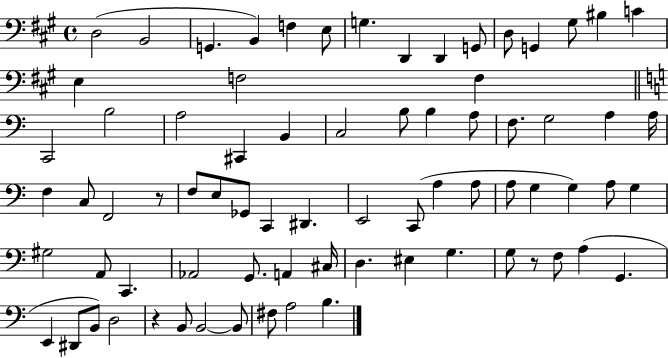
D3/h B2/h G2/q. B2/q F3/q E3/e G3/q. D2/q D2/q G2/e D3/e G2/q G#3/e B#3/q C4/q E3/q F3/h F3/q C2/h B3/h A3/h C#2/q B2/q C3/h B3/e B3/q A3/e F3/e. G3/h A3/q A3/s F3/q C3/e F2/h R/e F3/e E3/e Gb2/e C2/q D#2/q. E2/h C2/e A3/q A3/e A3/e G3/q G3/q A3/e G3/q G#3/h A2/e C2/q. Ab2/h G2/e. A2/q C#3/s D3/q. E#3/q G3/q. G3/e R/e F3/e A3/q G2/q. E2/q D#2/e B2/e D3/h R/q B2/e B2/h B2/e F#3/e A3/h B3/q.